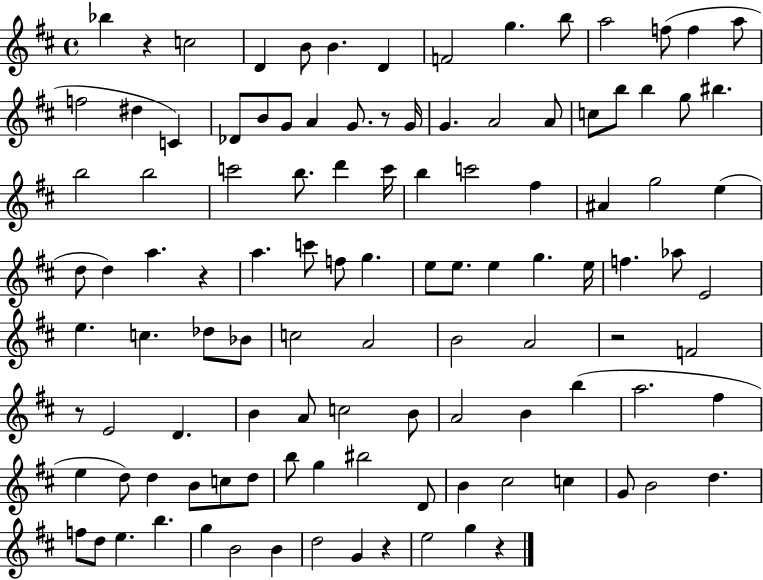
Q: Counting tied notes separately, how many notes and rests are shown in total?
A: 111